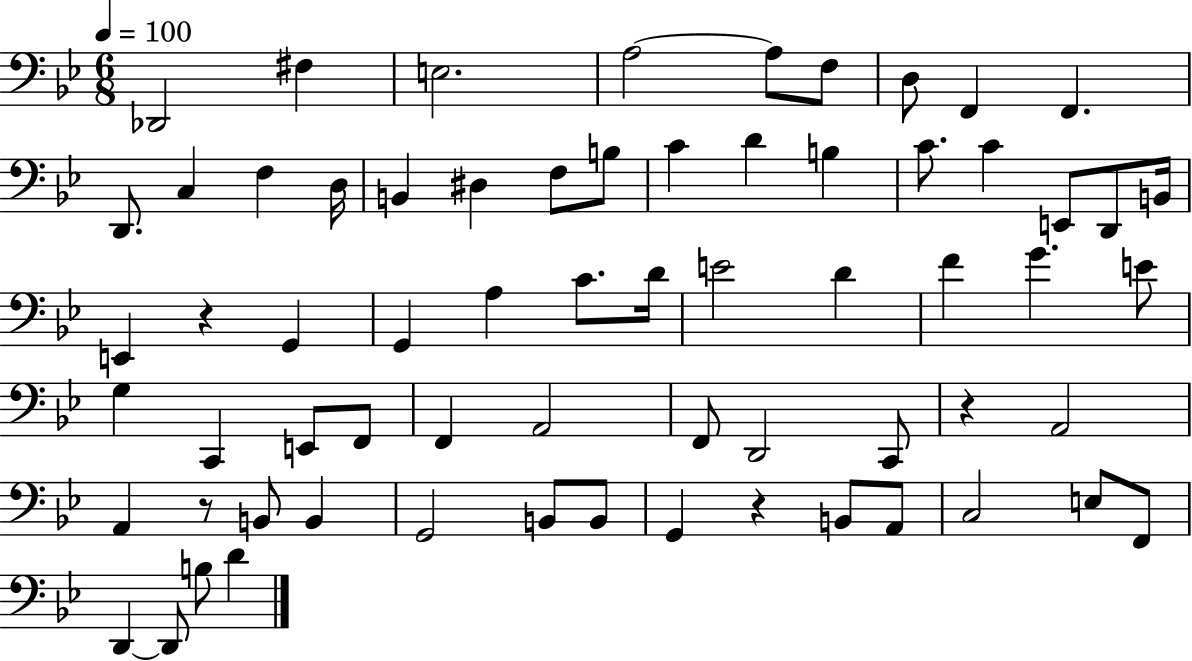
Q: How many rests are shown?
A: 4